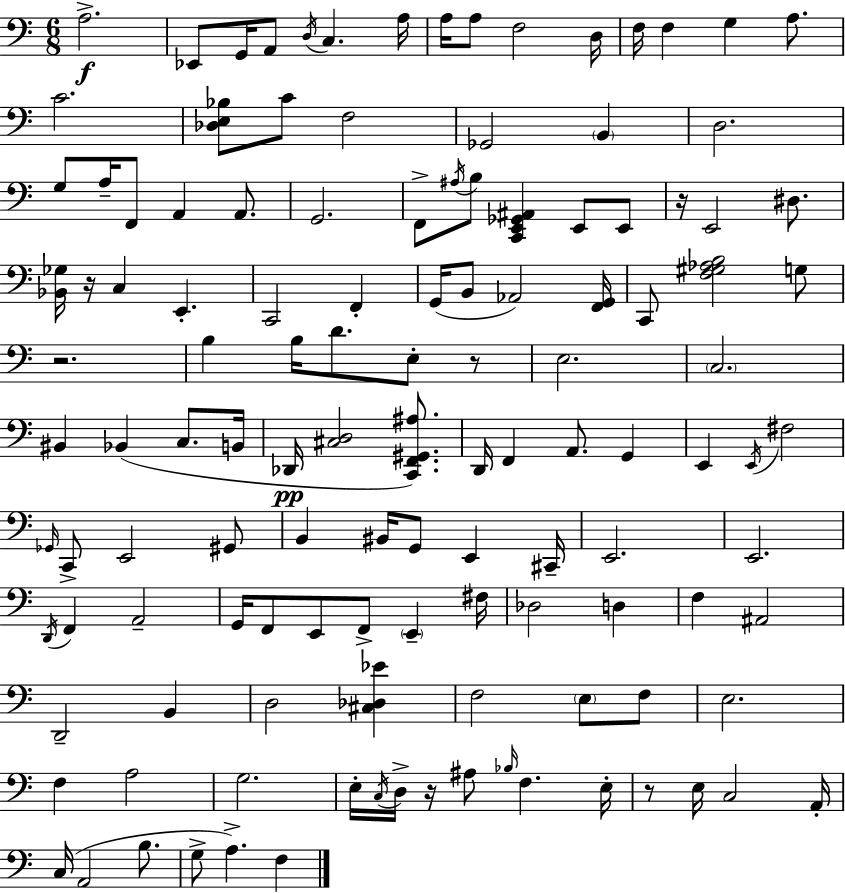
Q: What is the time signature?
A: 6/8